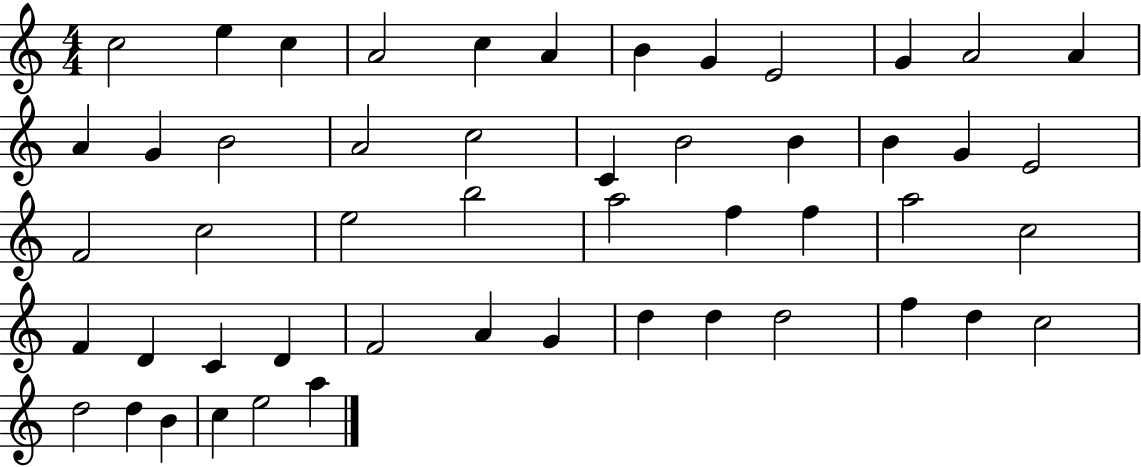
{
  \clef treble
  \numericTimeSignature
  \time 4/4
  \key c \major
  c''2 e''4 c''4 | a'2 c''4 a'4 | b'4 g'4 e'2 | g'4 a'2 a'4 | \break a'4 g'4 b'2 | a'2 c''2 | c'4 b'2 b'4 | b'4 g'4 e'2 | \break f'2 c''2 | e''2 b''2 | a''2 f''4 f''4 | a''2 c''2 | \break f'4 d'4 c'4 d'4 | f'2 a'4 g'4 | d''4 d''4 d''2 | f''4 d''4 c''2 | \break d''2 d''4 b'4 | c''4 e''2 a''4 | \bar "|."
}